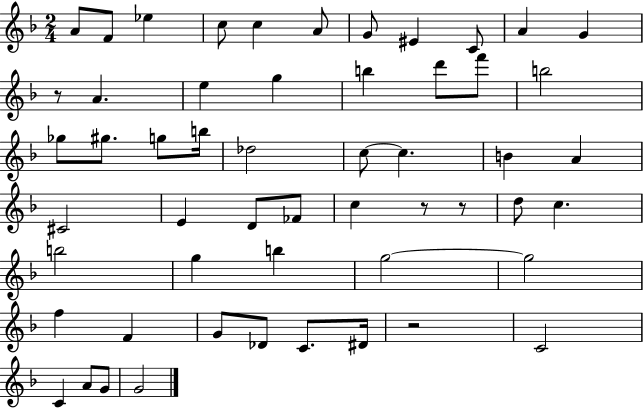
X:1
T:
M:2/4
L:1/8
K:F
A F _e2 | c c2 A | G ^E2 C | A2 G2 |
z A3 | e2 g2 | =b2 d' f' | =b4 |
_g ^g3/2 =g =b/2 | _d4 | c- c3 | =B2 A2 |
^C4 | E2 D _F | c2 z z | d c3 |
=b4 | g2 =b2 | g4- | g4 |
f2 F2 | G _D C3/2 ^D/2 | z4 | C4 |
C2 A G | G4 |]